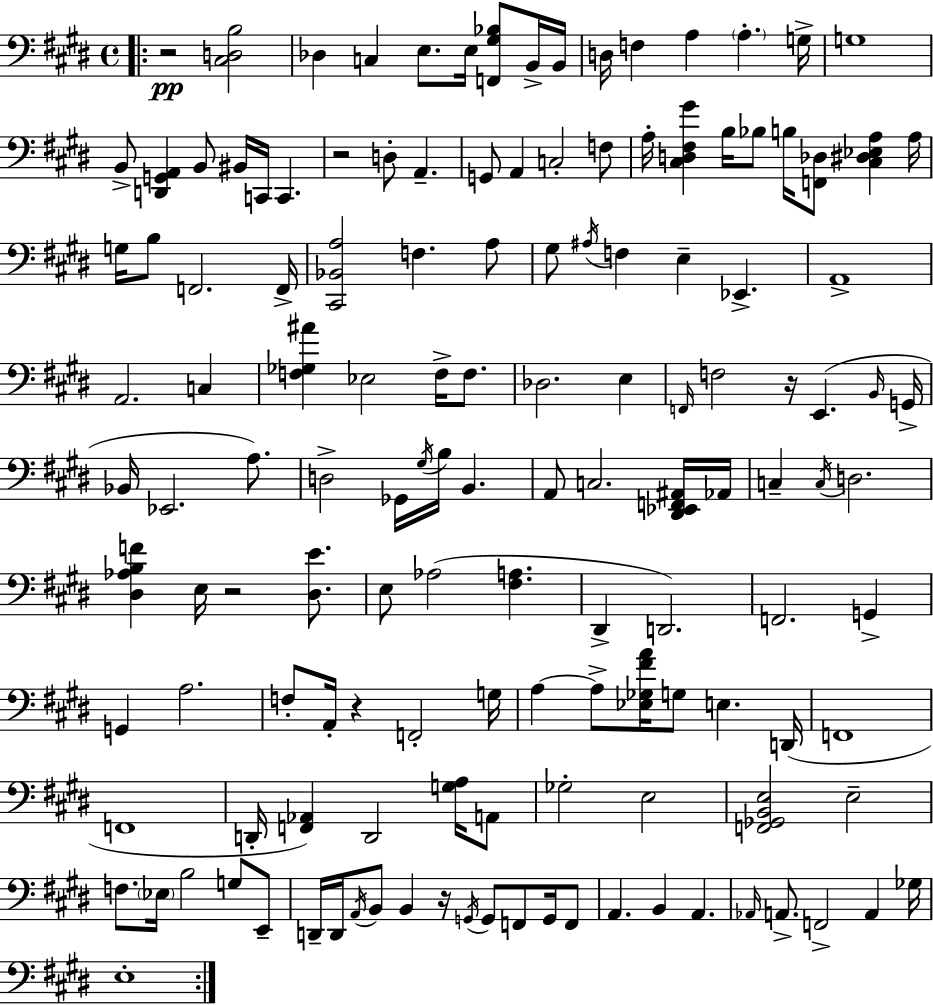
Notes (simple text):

R/h [C#3,D3,B3]/h Db3/q C3/q E3/e. E3/s [F2,G#3,Bb3]/e B2/s B2/s D3/s F3/q A3/q A3/q. G3/s G3/w B2/e [D2,G2,A2]/q B2/e B#2/s C2/s C2/q. R/h D3/e A2/q. G2/e A2/q C3/h F3/e A3/s [C#3,D3,F#3,G#4]/q B3/s Bb3/e B3/s [F2,Db3]/e [C#3,D#3,Eb3,A3]/q A3/s G3/s B3/e F2/h. F2/s [C#2,Bb2,A3]/h F3/q. A3/e G#3/e {A#3/s} F3/q E3/q Eb2/q. A2/w A2/h. C3/q [F3,Gb3,A#4]/q Eb3/h F3/s F3/e. Db3/h. E3/q {F2/s} F3/h R/s E2/q. {B2/s} G2/s Bb2/s Eb2/h. A3/e. D3/h Gb2/s {G#3/s} B3/s B2/q. A2/e C3/h. [D#2,Eb2,F2,A#2]/s Ab2/s C3/q {C3/s} D3/h. [D#3,Ab3,B3,F4]/q E3/s R/h [D#3,E4]/e. E3/e Ab3/h [F#3,A3]/q. D#2/q D2/h. F2/h. G2/q G2/q A3/h. F3/e A2/s R/q F2/h G3/s A3/q A3/e [Eb3,Gb3,F#4,A4]/s G3/e E3/q. D2/s F2/w F2/w D2/s [F2,Ab2]/q D2/h [G3,A3]/s A2/e Gb3/h E3/h [F2,Gb2,B2,E3]/h E3/h F3/e. Eb3/s B3/h G3/e E2/e D2/s D2/s {A2/s} B2/e B2/q R/s {G2/s} G2/e F2/e G2/s F2/e A2/q. B2/q A2/q. {Ab2/s} A2/e. F2/h A2/q Gb3/s E3/w